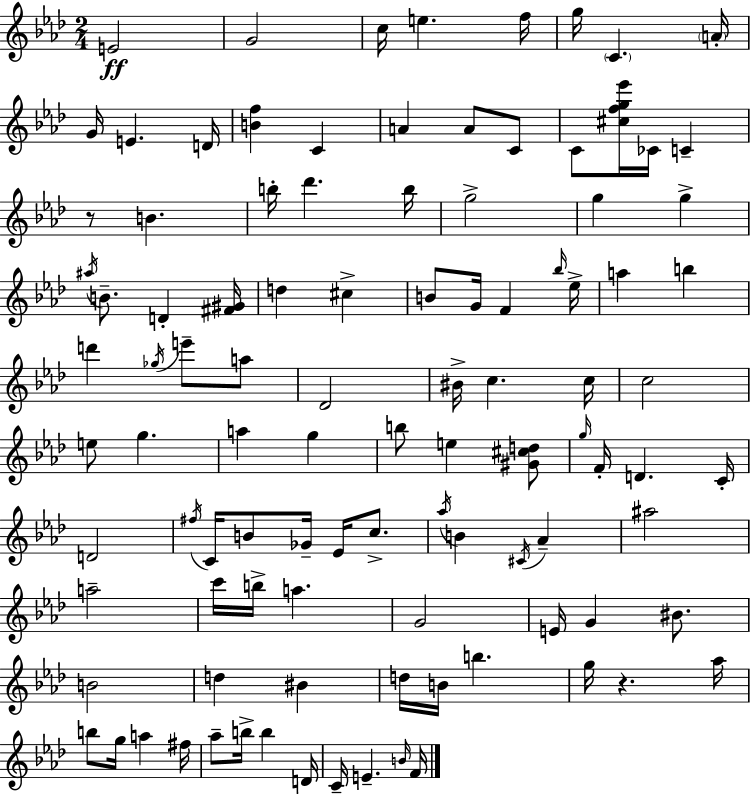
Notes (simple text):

E4/h G4/h C5/s E5/q. F5/s G5/s C4/q. A4/s G4/s E4/q. D4/s [B4,F5]/q C4/q A4/q A4/e C4/e C4/e [C#5,F5,G5,Eb6]/s Cb4/s C4/q R/e B4/q. B5/s Db6/q. B5/s G5/h G5/q G5/q {A#5/s} B4/e. D4/q [F#4,G#4]/s D5/q C#5/q B4/e G4/s F4/q {Bb5/s} Eb5/s A5/q B5/q D6/q {Gb5/s} E6/e A5/e Db4/h B#4/s C5/q. C5/s C5/h E5/e G5/q. A5/q G5/q B5/e E5/q [G#4,C#5,D5]/e {G5/s} F4/s D4/q. C4/s D4/h {F#5/s} C4/s B4/e Gb4/s Eb4/s C5/e. {Ab5/s} B4/q {C#4/s} Ab4/q A#5/h A5/h C6/s B5/s A5/q. G4/h E4/s G4/q B#4/e. B4/h D5/q B#4/q D5/s B4/s B5/q. G5/s R/q. Ab5/s B5/e G5/s A5/q F#5/s Ab5/e B5/s B5/q D4/s C4/s E4/q. {B4/s} F4/s